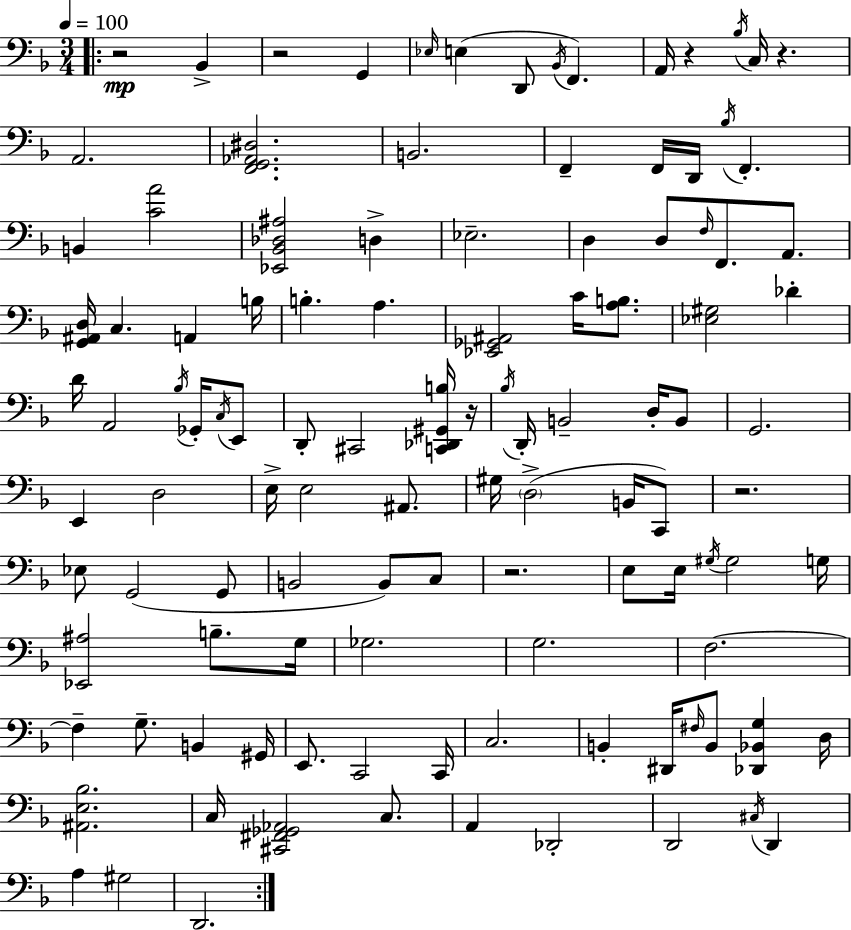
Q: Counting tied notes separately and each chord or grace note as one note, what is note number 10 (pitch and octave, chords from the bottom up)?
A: C3